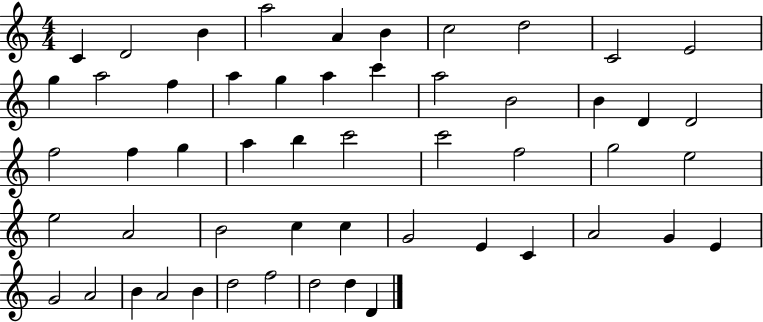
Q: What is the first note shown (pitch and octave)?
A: C4